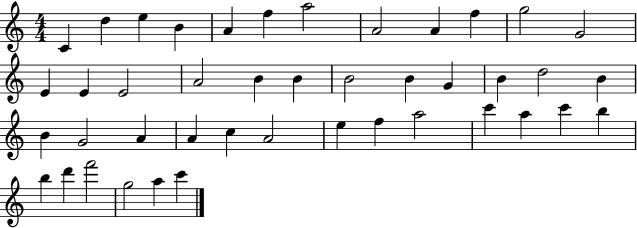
X:1
T:
M:4/4
L:1/8
K:C
C2 d2 e2 B2 | A2 f2 a4 | A4 A2 f2 | g4 G4 |
E2 E2 E4 | A4 B2 B2 | B4 B2 G2 | B2 d4 B2 |
B2 G4 A2 | A2 c2 A4 | e2 f2 a4 | c'2 a2 c'2 b2 |
b2 d'2 f'4 | g4 a2 c'2 |]